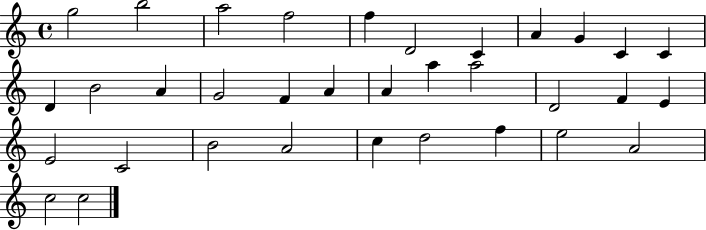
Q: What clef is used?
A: treble